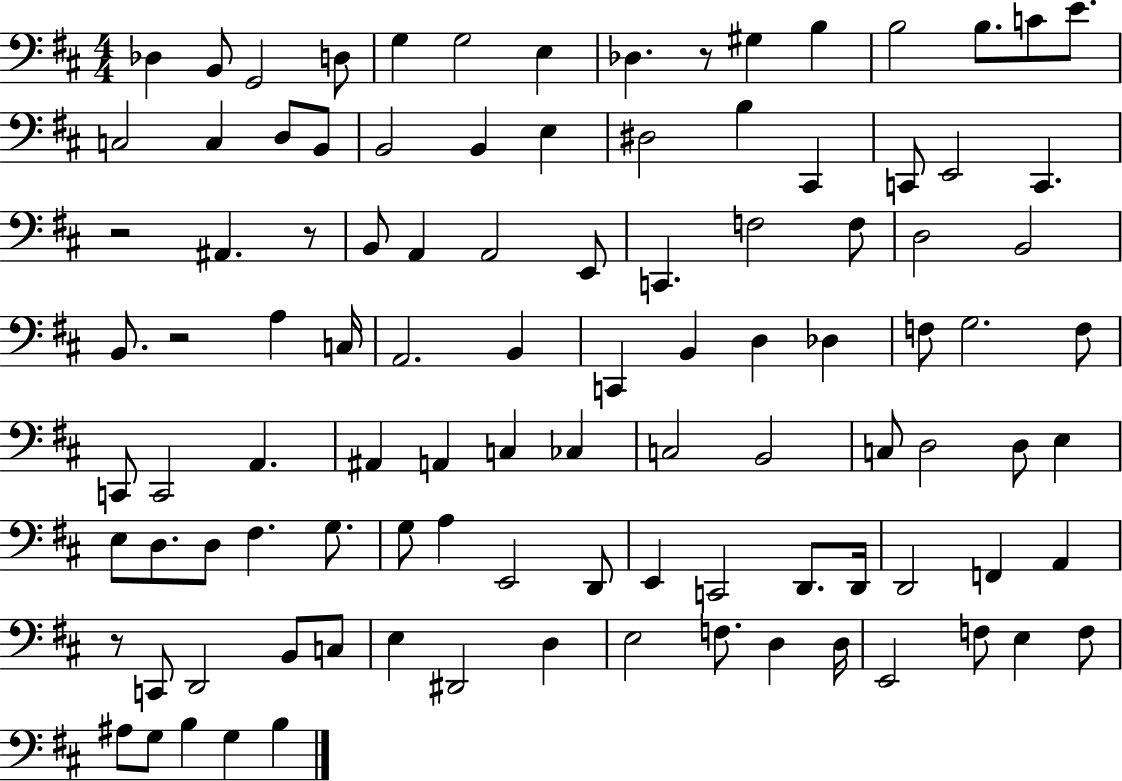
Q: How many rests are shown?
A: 5